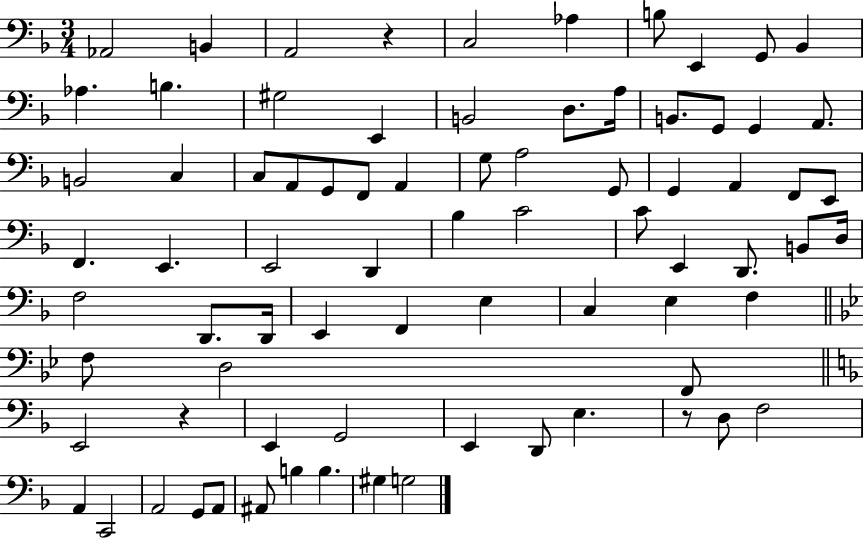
X:1
T:
M:3/4
L:1/8
K:F clef=bass
_A,,4 =B,,2 | A,,4 z2 | C,4 _A,2 | =B, E,,2 G,, _B,,2 |
_A,3 =B,3 | ^G,4 E,,2 | =B,,4 D,3/2 A,/2 | =B,,3/2 G,, G,,2 A,,3/2 |
=B,,4 C,2 | C, A,, G,, F,, A,,2 | G, A,4 G,, | G,,2 A,,2 F,, E,, |
F,,3 E,,3 | E,,4 D,,2 | B,2 C4 | C E,,2 D,,3/2 =B,, D,/2 |
F,4 D,,3/2 D,,/2 | E,,2 F,,2 E,2 | C,2 E,2 F,2 ||
K:Gm clef=bass
F, D,4 F,, ||
K:F clef=bass
E,,4 z2 | E,,2 G,,4 | E,,2 D,, E,3 | z D, F,4 |
A,,2 C,,4 | A,,4 G,, A,, | ^A,, =B,2 =B,3 | ^G,2 =G,4 |]